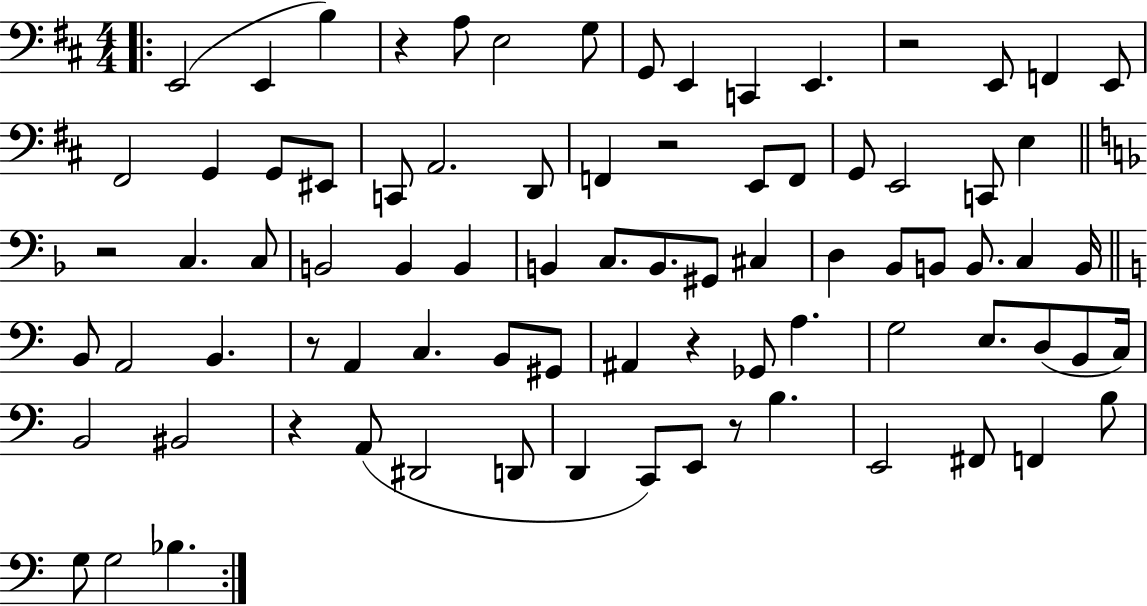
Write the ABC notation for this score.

X:1
T:
M:4/4
L:1/8
K:D clef=bass
|: (E,,4 E,,2 B,2) | z2 A, E,4 G, | G,, E,,2 =C,,2 E,,3 | z4 E,, =F,,2 E,, |
F,,4 G,,2 G,, ^E,, | =C,, A,,6 D,, | =F,,2 z4 E,, =F,, | G,, E,,4 =C,, E,2 ||
K:F clef=bass
z4 C,3 C, | =B,,4 =B,,2 =B,,2 | =B,,2 C,3/2 =B,,3/2 ^G,, ^C,2 | D,2 B,, =B,, =B,,3/2 C,2 =B,,/2 ||
K:Am clef=bass
B,, A,,4 B,,3 | z A,,2 C,3 B,, ^G,, | ^A,,2 z2 _G,, =A,3 | G,4 E,3/2 (D, B,, C,/2) |
B,,4 ^B,,4 | z2 (A,, ^D,,4 =D,, | D,,2 C,,) E,, z B,3 | E,,4 ^F,, =F,,2 B, |
G, G,4 _B,3 :|